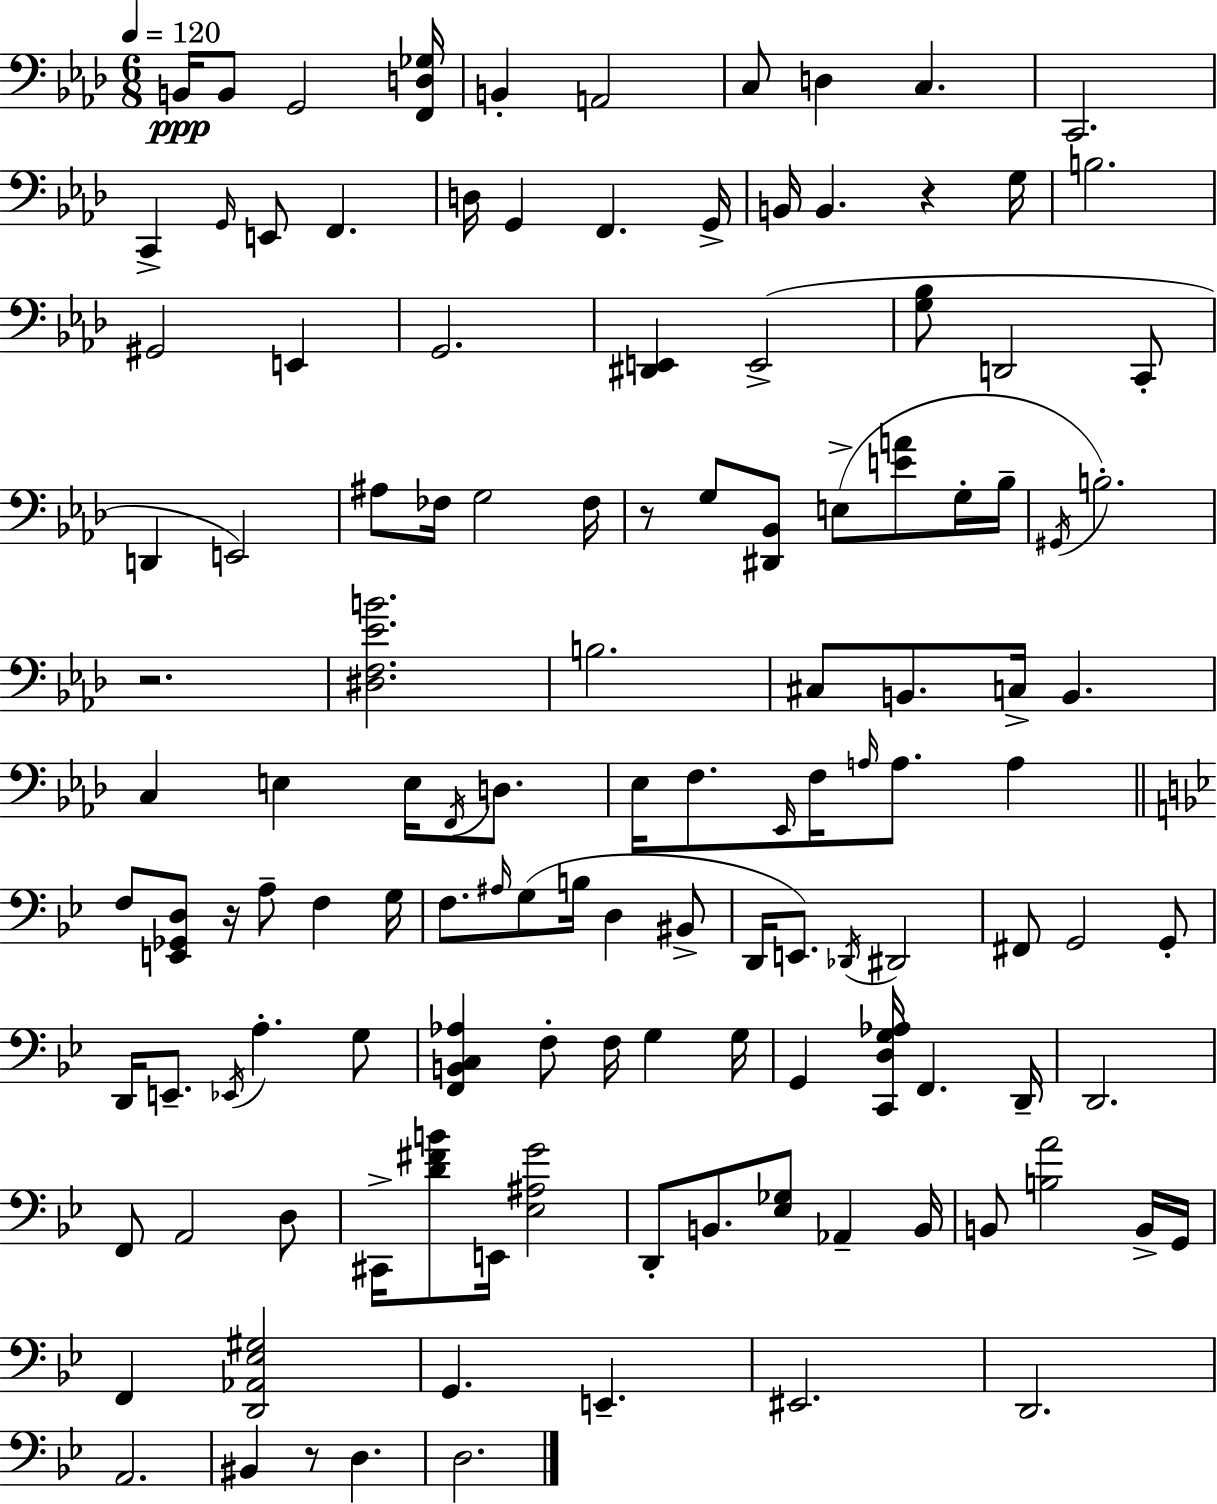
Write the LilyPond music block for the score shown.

{
  \clef bass
  \numericTimeSignature
  \time 6/8
  \key aes \major
  \tempo 4 = 120
  b,16\ppp b,8 g,2 <f, d ges>16 | b,4-. a,2 | c8 d4 c4. | c,2. | \break c,4-> \grace { g,16 } e,8 f,4. | d16 g,4 f,4. g,16-> | b,16 b,4. r4 g16 | b2. | \break gis,2 e,4 | g,2. | <dis, e,>4 e,2->( | <g bes>8 d,2 c,8-. | \break d,4 e,2) | ais8 fes16 g2 fes16 | r8 g8 <dis, bes,>8 e8->( <e' a'>8 g16-. bes16-- | \acciaccatura { gis,16 }) b2.-. | \break r2. | <dis f ees' b'>2. | b2. | cis8 b,8. c16-> b,4. | \break c4 e4 e16 \acciaccatura { f,16 } d8. | ees16 f8. \grace { ees,16 } f16 \grace { a16 } a8. a4 | \bar "||" \break \key g \minor f8 <e, ges, d>8 r16 a8-- f4 g16 | f8. \grace { ais16 } g8( b16 d4 bis,8-> | d,16 e,8.) \acciaccatura { des,16 } dis,2 | fis,8 g,2 g,8-. | \break d,16 e,8.-- \acciaccatura { ees,16 } a4.-. g8 | <f, b, c aes>4 f8-. f16 g4 g16 | g,4 <c, d g aes>16 f,4. d,16-- | d,2. | \break f,8 a,2 d8 | cis,16-> <d' fis' b'>8 e,16 <ees ais g'>2 | d,8-. b,8. <ees ges>8 aes,4-- b,16 | b,8 <b a'>2 b,16-> g,16 | \break f,4 <d, aes, ees gis>2 | g,4. e,4.-- | eis,2. | d,2. | \break a,2. | bis,4 r8 d4. | d2. | \bar "|."
}